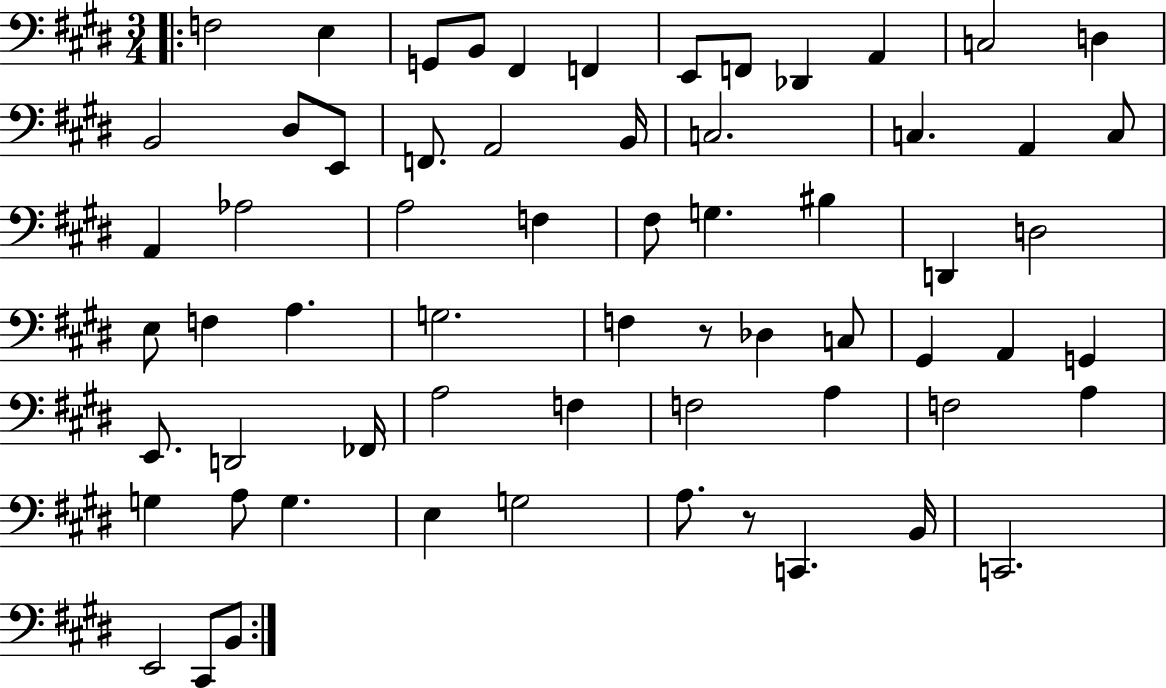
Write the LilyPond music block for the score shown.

{
  \clef bass
  \numericTimeSignature
  \time 3/4
  \key e \major
  \repeat volta 2 { \bar ".|:" f2 e4 | g,8 b,8 fis,4 f,4 | e,8 f,8 des,4 a,4 | c2 d4 | \break b,2 dis8 e,8 | f,8. a,2 b,16 | c2. | c4. a,4 c8 | \break a,4 aes2 | a2 f4 | fis8 g4. bis4 | d,4 d2 | \break e8 f4 a4. | g2. | f4 r8 des4 c8 | gis,4 a,4 g,4 | \break e,8. d,2 fes,16 | a2 f4 | f2 a4 | f2 a4 | \break g4 a8 g4. | e4 g2 | a8. r8 c,4. b,16 | c,2. | \break e,2 cis,8 b,8 | }
}